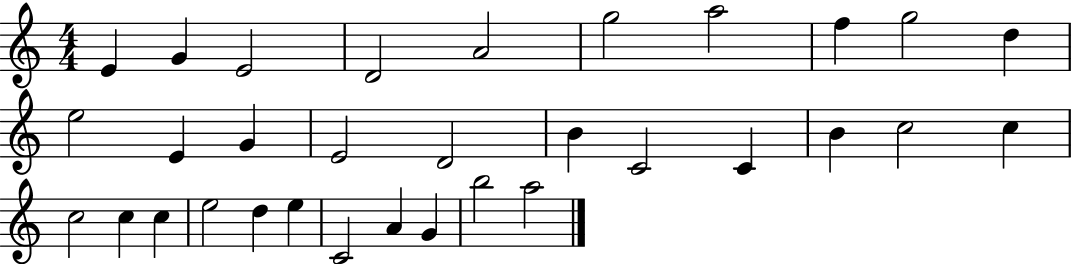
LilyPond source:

{
  \clef treble
  \numericTimeSignature
  \time 4/4
  \key c \major
  e'4 g'4 e'2 | d'2 a'2 | g''2 a''2 | f''4 g''2 d''4 | \break e''2 e'4 g'4 | e'2 d'2 | b'4 c'2 c'4 | b'4 c''2 c''4 | \break c''2 c''4 c''4 | e''2 d''4 e''4 | c'2 a'4 g'4 | b''2 a''2 | \break \bar "|."
}